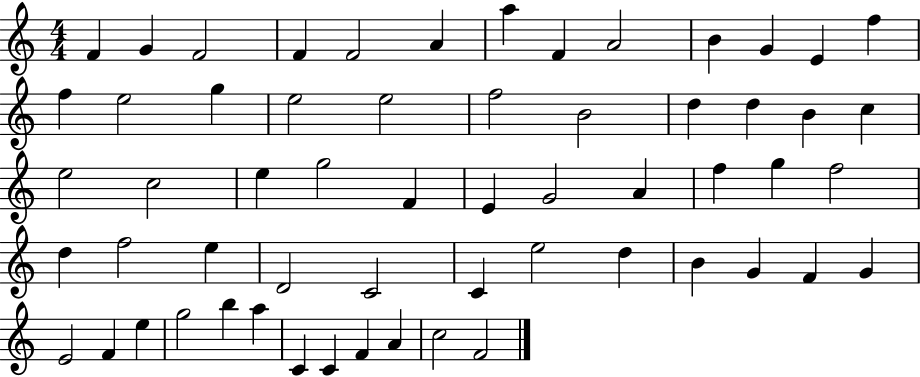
X:1
T:
M:4/4
L:1/8
K:C
F2 G2 F4 | F2 F4 A2 | a2 F2 A4 | B2 G2 E2 f2 |
f2 e4 g2 | e4 e4 | f4 B4 | d2 d2 B2 c2 |
e4 c4 | e2 g4 F2 | E2 G4 A2 | f2 g2 f4 |
d2 f4 e2 | D4 C4 | C2 e4 d2 | B2 G2 F2 G2 |
E4 F2 e2 | g4 b2 a2 | C2 C2 F2 A2 | c4 F4 |]